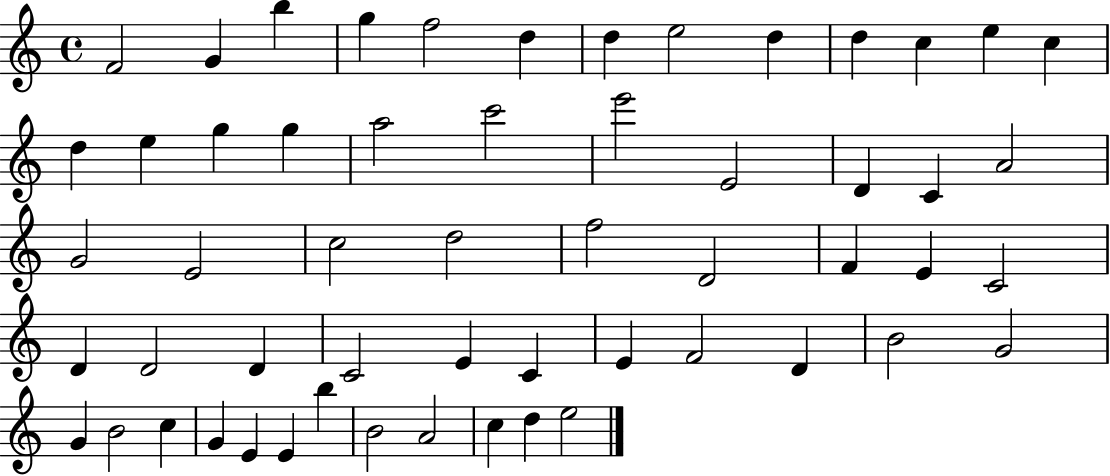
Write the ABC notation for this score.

X:1
T:
M:C
L:1/8
K:C
F4 G2 b2 | g2 f4 d2 | d2 e4 d2 | d2 c2 e2 c2 |
d2 e2 g2 g2 | a4 c'4 | e'4 E4 | D2 C2 A4 |
G4 E4 | c4 d4 | f4 D4 | F2 E2 C4 |
D2 D4 D2 | C4 E2 C2 | E2 F4 D2 | B4 G4 |
G2 B4 c2 | G2 E2 E2 b2 | B4 A4 | c2 d2 e4 |]